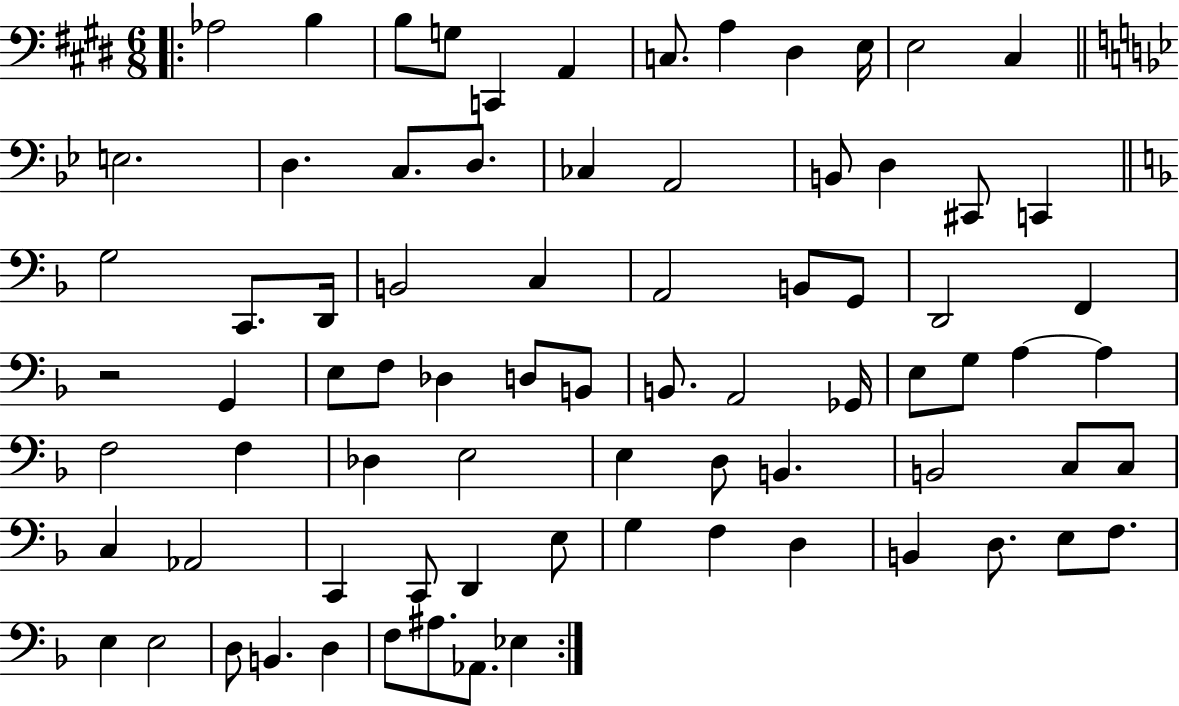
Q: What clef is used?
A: bass